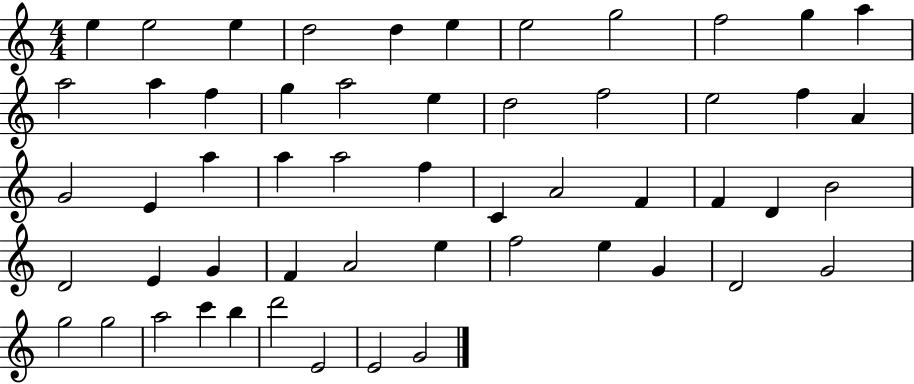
X:1
T:
M:4/4
L:1/8
K:C
e2 e4 e2 | d4 d2 e2 | e4 g4 | f4 g2 a2 |
a4 a2 f2 | g2 a4 e2 | d4 f4 | e4 f2 A2 |
G4 E2 a2 | a2 a4 f2 | C2 A4 F2 | F2 D2 B4 |
D4 E2 G2 | F2 A4 e2 | f4 e2 G2 | D4 G4 |
g4 g4 | a4 c'2 b2 | d'4 E4 | E4 G4 |]